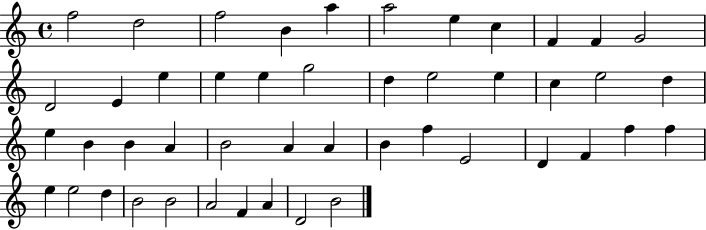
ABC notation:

X:1
T:
M:C
L:1/8
K:C
f4 d4 | f4 B2 a2 | a4 e2 c2 | F2 F2 G4 |
D4 E2 e2 | e2 e2 g4 | d2 e4 e2 | c2 e4 d2 |
e2 B2 B2 A2 | B4 A2 A2 | B2 f2 E4 | D2 F2 f2 f2 |
e2 e4 d2 | B4 B4 | A4 F2 A2 | D4 B4 |]